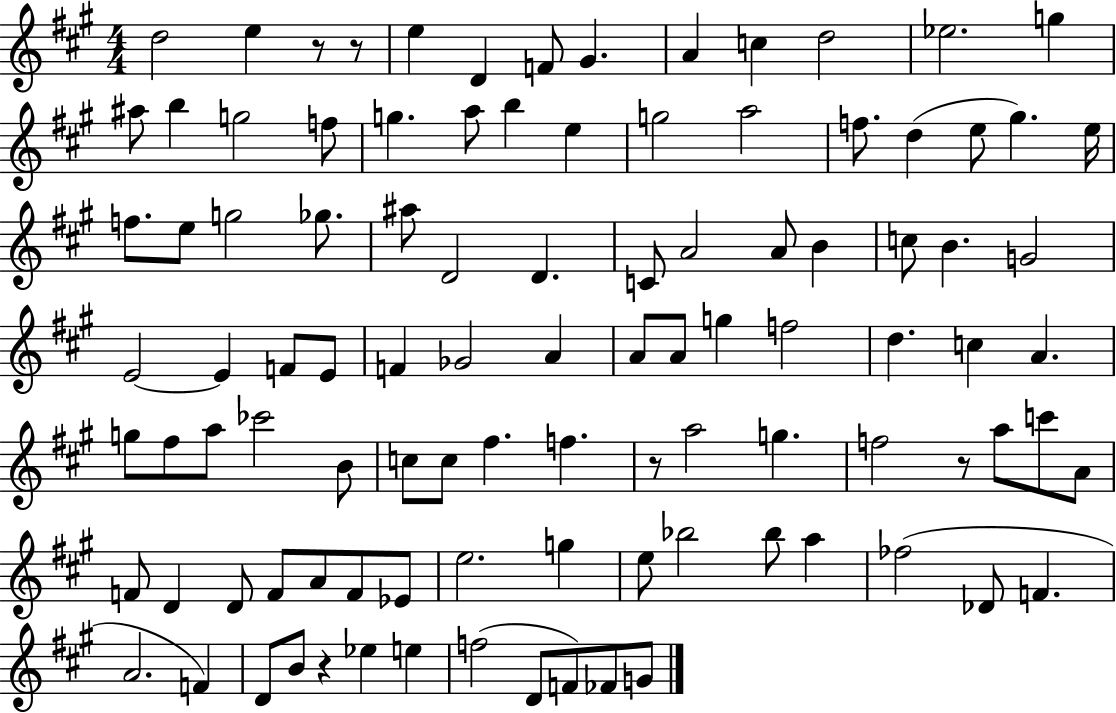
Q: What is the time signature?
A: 4/4